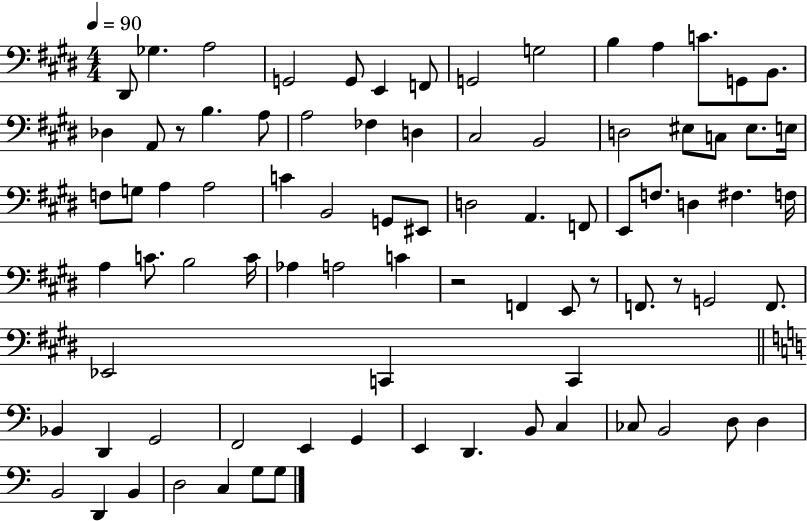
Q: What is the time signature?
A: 4/4